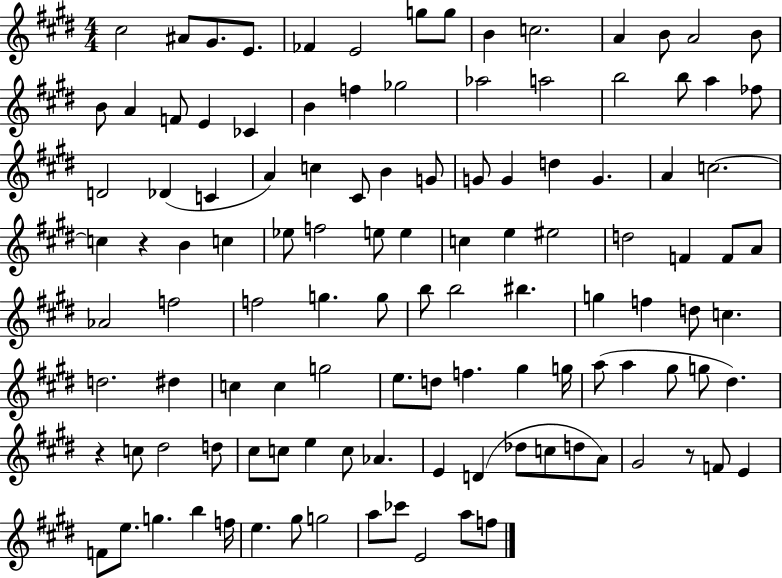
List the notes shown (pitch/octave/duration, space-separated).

C#5/h A#4/e G#4/e. E4/e. Fb4/q E4/h G5/e G5/e B4/q C5/h. A4/q B4/e A4/h B4/e B4/e A4/q F4/e E4/q Cb4/q B4/q F5/q Gb5/h Ab5/h A5/h B5/h B5/e A5/q Fb5/e D4/h Db4/q C4/q A4/q C5/q C#4/e B4/q G4/e G4/e G4/q D5/q G4/q. A4/q C5/h. C5/q R/q B4/q C5/q Eb5/e F5/h E5/e E5/q C5/q E5/q E#5/h D5/h F4/q F4/e A4/e Ab4/h F5/h F5/h G5/q. G5/e B5/e B5/h B#5/q. G5/q F5/q D5/e C5/q. D5/h. D#5/q C5/q C5/q G5/h E5/e. D5/e F5/q. G#5/q G5/s A5/e A5/q G#5/e G5/e D#5/q. R/q C5/e D#5/h D5/e C#5/e C5/e E5/q C5/e Ab4/q. E4/q D4/q Db5/e C5/e D5/e A4/e G#4/h R/e F4/e E4/q F4/e E5/e. G5/q. B5/q F5/s E5/q. G#5/e G5/h A5/e Cb6/e E4/h A5/e F5/e